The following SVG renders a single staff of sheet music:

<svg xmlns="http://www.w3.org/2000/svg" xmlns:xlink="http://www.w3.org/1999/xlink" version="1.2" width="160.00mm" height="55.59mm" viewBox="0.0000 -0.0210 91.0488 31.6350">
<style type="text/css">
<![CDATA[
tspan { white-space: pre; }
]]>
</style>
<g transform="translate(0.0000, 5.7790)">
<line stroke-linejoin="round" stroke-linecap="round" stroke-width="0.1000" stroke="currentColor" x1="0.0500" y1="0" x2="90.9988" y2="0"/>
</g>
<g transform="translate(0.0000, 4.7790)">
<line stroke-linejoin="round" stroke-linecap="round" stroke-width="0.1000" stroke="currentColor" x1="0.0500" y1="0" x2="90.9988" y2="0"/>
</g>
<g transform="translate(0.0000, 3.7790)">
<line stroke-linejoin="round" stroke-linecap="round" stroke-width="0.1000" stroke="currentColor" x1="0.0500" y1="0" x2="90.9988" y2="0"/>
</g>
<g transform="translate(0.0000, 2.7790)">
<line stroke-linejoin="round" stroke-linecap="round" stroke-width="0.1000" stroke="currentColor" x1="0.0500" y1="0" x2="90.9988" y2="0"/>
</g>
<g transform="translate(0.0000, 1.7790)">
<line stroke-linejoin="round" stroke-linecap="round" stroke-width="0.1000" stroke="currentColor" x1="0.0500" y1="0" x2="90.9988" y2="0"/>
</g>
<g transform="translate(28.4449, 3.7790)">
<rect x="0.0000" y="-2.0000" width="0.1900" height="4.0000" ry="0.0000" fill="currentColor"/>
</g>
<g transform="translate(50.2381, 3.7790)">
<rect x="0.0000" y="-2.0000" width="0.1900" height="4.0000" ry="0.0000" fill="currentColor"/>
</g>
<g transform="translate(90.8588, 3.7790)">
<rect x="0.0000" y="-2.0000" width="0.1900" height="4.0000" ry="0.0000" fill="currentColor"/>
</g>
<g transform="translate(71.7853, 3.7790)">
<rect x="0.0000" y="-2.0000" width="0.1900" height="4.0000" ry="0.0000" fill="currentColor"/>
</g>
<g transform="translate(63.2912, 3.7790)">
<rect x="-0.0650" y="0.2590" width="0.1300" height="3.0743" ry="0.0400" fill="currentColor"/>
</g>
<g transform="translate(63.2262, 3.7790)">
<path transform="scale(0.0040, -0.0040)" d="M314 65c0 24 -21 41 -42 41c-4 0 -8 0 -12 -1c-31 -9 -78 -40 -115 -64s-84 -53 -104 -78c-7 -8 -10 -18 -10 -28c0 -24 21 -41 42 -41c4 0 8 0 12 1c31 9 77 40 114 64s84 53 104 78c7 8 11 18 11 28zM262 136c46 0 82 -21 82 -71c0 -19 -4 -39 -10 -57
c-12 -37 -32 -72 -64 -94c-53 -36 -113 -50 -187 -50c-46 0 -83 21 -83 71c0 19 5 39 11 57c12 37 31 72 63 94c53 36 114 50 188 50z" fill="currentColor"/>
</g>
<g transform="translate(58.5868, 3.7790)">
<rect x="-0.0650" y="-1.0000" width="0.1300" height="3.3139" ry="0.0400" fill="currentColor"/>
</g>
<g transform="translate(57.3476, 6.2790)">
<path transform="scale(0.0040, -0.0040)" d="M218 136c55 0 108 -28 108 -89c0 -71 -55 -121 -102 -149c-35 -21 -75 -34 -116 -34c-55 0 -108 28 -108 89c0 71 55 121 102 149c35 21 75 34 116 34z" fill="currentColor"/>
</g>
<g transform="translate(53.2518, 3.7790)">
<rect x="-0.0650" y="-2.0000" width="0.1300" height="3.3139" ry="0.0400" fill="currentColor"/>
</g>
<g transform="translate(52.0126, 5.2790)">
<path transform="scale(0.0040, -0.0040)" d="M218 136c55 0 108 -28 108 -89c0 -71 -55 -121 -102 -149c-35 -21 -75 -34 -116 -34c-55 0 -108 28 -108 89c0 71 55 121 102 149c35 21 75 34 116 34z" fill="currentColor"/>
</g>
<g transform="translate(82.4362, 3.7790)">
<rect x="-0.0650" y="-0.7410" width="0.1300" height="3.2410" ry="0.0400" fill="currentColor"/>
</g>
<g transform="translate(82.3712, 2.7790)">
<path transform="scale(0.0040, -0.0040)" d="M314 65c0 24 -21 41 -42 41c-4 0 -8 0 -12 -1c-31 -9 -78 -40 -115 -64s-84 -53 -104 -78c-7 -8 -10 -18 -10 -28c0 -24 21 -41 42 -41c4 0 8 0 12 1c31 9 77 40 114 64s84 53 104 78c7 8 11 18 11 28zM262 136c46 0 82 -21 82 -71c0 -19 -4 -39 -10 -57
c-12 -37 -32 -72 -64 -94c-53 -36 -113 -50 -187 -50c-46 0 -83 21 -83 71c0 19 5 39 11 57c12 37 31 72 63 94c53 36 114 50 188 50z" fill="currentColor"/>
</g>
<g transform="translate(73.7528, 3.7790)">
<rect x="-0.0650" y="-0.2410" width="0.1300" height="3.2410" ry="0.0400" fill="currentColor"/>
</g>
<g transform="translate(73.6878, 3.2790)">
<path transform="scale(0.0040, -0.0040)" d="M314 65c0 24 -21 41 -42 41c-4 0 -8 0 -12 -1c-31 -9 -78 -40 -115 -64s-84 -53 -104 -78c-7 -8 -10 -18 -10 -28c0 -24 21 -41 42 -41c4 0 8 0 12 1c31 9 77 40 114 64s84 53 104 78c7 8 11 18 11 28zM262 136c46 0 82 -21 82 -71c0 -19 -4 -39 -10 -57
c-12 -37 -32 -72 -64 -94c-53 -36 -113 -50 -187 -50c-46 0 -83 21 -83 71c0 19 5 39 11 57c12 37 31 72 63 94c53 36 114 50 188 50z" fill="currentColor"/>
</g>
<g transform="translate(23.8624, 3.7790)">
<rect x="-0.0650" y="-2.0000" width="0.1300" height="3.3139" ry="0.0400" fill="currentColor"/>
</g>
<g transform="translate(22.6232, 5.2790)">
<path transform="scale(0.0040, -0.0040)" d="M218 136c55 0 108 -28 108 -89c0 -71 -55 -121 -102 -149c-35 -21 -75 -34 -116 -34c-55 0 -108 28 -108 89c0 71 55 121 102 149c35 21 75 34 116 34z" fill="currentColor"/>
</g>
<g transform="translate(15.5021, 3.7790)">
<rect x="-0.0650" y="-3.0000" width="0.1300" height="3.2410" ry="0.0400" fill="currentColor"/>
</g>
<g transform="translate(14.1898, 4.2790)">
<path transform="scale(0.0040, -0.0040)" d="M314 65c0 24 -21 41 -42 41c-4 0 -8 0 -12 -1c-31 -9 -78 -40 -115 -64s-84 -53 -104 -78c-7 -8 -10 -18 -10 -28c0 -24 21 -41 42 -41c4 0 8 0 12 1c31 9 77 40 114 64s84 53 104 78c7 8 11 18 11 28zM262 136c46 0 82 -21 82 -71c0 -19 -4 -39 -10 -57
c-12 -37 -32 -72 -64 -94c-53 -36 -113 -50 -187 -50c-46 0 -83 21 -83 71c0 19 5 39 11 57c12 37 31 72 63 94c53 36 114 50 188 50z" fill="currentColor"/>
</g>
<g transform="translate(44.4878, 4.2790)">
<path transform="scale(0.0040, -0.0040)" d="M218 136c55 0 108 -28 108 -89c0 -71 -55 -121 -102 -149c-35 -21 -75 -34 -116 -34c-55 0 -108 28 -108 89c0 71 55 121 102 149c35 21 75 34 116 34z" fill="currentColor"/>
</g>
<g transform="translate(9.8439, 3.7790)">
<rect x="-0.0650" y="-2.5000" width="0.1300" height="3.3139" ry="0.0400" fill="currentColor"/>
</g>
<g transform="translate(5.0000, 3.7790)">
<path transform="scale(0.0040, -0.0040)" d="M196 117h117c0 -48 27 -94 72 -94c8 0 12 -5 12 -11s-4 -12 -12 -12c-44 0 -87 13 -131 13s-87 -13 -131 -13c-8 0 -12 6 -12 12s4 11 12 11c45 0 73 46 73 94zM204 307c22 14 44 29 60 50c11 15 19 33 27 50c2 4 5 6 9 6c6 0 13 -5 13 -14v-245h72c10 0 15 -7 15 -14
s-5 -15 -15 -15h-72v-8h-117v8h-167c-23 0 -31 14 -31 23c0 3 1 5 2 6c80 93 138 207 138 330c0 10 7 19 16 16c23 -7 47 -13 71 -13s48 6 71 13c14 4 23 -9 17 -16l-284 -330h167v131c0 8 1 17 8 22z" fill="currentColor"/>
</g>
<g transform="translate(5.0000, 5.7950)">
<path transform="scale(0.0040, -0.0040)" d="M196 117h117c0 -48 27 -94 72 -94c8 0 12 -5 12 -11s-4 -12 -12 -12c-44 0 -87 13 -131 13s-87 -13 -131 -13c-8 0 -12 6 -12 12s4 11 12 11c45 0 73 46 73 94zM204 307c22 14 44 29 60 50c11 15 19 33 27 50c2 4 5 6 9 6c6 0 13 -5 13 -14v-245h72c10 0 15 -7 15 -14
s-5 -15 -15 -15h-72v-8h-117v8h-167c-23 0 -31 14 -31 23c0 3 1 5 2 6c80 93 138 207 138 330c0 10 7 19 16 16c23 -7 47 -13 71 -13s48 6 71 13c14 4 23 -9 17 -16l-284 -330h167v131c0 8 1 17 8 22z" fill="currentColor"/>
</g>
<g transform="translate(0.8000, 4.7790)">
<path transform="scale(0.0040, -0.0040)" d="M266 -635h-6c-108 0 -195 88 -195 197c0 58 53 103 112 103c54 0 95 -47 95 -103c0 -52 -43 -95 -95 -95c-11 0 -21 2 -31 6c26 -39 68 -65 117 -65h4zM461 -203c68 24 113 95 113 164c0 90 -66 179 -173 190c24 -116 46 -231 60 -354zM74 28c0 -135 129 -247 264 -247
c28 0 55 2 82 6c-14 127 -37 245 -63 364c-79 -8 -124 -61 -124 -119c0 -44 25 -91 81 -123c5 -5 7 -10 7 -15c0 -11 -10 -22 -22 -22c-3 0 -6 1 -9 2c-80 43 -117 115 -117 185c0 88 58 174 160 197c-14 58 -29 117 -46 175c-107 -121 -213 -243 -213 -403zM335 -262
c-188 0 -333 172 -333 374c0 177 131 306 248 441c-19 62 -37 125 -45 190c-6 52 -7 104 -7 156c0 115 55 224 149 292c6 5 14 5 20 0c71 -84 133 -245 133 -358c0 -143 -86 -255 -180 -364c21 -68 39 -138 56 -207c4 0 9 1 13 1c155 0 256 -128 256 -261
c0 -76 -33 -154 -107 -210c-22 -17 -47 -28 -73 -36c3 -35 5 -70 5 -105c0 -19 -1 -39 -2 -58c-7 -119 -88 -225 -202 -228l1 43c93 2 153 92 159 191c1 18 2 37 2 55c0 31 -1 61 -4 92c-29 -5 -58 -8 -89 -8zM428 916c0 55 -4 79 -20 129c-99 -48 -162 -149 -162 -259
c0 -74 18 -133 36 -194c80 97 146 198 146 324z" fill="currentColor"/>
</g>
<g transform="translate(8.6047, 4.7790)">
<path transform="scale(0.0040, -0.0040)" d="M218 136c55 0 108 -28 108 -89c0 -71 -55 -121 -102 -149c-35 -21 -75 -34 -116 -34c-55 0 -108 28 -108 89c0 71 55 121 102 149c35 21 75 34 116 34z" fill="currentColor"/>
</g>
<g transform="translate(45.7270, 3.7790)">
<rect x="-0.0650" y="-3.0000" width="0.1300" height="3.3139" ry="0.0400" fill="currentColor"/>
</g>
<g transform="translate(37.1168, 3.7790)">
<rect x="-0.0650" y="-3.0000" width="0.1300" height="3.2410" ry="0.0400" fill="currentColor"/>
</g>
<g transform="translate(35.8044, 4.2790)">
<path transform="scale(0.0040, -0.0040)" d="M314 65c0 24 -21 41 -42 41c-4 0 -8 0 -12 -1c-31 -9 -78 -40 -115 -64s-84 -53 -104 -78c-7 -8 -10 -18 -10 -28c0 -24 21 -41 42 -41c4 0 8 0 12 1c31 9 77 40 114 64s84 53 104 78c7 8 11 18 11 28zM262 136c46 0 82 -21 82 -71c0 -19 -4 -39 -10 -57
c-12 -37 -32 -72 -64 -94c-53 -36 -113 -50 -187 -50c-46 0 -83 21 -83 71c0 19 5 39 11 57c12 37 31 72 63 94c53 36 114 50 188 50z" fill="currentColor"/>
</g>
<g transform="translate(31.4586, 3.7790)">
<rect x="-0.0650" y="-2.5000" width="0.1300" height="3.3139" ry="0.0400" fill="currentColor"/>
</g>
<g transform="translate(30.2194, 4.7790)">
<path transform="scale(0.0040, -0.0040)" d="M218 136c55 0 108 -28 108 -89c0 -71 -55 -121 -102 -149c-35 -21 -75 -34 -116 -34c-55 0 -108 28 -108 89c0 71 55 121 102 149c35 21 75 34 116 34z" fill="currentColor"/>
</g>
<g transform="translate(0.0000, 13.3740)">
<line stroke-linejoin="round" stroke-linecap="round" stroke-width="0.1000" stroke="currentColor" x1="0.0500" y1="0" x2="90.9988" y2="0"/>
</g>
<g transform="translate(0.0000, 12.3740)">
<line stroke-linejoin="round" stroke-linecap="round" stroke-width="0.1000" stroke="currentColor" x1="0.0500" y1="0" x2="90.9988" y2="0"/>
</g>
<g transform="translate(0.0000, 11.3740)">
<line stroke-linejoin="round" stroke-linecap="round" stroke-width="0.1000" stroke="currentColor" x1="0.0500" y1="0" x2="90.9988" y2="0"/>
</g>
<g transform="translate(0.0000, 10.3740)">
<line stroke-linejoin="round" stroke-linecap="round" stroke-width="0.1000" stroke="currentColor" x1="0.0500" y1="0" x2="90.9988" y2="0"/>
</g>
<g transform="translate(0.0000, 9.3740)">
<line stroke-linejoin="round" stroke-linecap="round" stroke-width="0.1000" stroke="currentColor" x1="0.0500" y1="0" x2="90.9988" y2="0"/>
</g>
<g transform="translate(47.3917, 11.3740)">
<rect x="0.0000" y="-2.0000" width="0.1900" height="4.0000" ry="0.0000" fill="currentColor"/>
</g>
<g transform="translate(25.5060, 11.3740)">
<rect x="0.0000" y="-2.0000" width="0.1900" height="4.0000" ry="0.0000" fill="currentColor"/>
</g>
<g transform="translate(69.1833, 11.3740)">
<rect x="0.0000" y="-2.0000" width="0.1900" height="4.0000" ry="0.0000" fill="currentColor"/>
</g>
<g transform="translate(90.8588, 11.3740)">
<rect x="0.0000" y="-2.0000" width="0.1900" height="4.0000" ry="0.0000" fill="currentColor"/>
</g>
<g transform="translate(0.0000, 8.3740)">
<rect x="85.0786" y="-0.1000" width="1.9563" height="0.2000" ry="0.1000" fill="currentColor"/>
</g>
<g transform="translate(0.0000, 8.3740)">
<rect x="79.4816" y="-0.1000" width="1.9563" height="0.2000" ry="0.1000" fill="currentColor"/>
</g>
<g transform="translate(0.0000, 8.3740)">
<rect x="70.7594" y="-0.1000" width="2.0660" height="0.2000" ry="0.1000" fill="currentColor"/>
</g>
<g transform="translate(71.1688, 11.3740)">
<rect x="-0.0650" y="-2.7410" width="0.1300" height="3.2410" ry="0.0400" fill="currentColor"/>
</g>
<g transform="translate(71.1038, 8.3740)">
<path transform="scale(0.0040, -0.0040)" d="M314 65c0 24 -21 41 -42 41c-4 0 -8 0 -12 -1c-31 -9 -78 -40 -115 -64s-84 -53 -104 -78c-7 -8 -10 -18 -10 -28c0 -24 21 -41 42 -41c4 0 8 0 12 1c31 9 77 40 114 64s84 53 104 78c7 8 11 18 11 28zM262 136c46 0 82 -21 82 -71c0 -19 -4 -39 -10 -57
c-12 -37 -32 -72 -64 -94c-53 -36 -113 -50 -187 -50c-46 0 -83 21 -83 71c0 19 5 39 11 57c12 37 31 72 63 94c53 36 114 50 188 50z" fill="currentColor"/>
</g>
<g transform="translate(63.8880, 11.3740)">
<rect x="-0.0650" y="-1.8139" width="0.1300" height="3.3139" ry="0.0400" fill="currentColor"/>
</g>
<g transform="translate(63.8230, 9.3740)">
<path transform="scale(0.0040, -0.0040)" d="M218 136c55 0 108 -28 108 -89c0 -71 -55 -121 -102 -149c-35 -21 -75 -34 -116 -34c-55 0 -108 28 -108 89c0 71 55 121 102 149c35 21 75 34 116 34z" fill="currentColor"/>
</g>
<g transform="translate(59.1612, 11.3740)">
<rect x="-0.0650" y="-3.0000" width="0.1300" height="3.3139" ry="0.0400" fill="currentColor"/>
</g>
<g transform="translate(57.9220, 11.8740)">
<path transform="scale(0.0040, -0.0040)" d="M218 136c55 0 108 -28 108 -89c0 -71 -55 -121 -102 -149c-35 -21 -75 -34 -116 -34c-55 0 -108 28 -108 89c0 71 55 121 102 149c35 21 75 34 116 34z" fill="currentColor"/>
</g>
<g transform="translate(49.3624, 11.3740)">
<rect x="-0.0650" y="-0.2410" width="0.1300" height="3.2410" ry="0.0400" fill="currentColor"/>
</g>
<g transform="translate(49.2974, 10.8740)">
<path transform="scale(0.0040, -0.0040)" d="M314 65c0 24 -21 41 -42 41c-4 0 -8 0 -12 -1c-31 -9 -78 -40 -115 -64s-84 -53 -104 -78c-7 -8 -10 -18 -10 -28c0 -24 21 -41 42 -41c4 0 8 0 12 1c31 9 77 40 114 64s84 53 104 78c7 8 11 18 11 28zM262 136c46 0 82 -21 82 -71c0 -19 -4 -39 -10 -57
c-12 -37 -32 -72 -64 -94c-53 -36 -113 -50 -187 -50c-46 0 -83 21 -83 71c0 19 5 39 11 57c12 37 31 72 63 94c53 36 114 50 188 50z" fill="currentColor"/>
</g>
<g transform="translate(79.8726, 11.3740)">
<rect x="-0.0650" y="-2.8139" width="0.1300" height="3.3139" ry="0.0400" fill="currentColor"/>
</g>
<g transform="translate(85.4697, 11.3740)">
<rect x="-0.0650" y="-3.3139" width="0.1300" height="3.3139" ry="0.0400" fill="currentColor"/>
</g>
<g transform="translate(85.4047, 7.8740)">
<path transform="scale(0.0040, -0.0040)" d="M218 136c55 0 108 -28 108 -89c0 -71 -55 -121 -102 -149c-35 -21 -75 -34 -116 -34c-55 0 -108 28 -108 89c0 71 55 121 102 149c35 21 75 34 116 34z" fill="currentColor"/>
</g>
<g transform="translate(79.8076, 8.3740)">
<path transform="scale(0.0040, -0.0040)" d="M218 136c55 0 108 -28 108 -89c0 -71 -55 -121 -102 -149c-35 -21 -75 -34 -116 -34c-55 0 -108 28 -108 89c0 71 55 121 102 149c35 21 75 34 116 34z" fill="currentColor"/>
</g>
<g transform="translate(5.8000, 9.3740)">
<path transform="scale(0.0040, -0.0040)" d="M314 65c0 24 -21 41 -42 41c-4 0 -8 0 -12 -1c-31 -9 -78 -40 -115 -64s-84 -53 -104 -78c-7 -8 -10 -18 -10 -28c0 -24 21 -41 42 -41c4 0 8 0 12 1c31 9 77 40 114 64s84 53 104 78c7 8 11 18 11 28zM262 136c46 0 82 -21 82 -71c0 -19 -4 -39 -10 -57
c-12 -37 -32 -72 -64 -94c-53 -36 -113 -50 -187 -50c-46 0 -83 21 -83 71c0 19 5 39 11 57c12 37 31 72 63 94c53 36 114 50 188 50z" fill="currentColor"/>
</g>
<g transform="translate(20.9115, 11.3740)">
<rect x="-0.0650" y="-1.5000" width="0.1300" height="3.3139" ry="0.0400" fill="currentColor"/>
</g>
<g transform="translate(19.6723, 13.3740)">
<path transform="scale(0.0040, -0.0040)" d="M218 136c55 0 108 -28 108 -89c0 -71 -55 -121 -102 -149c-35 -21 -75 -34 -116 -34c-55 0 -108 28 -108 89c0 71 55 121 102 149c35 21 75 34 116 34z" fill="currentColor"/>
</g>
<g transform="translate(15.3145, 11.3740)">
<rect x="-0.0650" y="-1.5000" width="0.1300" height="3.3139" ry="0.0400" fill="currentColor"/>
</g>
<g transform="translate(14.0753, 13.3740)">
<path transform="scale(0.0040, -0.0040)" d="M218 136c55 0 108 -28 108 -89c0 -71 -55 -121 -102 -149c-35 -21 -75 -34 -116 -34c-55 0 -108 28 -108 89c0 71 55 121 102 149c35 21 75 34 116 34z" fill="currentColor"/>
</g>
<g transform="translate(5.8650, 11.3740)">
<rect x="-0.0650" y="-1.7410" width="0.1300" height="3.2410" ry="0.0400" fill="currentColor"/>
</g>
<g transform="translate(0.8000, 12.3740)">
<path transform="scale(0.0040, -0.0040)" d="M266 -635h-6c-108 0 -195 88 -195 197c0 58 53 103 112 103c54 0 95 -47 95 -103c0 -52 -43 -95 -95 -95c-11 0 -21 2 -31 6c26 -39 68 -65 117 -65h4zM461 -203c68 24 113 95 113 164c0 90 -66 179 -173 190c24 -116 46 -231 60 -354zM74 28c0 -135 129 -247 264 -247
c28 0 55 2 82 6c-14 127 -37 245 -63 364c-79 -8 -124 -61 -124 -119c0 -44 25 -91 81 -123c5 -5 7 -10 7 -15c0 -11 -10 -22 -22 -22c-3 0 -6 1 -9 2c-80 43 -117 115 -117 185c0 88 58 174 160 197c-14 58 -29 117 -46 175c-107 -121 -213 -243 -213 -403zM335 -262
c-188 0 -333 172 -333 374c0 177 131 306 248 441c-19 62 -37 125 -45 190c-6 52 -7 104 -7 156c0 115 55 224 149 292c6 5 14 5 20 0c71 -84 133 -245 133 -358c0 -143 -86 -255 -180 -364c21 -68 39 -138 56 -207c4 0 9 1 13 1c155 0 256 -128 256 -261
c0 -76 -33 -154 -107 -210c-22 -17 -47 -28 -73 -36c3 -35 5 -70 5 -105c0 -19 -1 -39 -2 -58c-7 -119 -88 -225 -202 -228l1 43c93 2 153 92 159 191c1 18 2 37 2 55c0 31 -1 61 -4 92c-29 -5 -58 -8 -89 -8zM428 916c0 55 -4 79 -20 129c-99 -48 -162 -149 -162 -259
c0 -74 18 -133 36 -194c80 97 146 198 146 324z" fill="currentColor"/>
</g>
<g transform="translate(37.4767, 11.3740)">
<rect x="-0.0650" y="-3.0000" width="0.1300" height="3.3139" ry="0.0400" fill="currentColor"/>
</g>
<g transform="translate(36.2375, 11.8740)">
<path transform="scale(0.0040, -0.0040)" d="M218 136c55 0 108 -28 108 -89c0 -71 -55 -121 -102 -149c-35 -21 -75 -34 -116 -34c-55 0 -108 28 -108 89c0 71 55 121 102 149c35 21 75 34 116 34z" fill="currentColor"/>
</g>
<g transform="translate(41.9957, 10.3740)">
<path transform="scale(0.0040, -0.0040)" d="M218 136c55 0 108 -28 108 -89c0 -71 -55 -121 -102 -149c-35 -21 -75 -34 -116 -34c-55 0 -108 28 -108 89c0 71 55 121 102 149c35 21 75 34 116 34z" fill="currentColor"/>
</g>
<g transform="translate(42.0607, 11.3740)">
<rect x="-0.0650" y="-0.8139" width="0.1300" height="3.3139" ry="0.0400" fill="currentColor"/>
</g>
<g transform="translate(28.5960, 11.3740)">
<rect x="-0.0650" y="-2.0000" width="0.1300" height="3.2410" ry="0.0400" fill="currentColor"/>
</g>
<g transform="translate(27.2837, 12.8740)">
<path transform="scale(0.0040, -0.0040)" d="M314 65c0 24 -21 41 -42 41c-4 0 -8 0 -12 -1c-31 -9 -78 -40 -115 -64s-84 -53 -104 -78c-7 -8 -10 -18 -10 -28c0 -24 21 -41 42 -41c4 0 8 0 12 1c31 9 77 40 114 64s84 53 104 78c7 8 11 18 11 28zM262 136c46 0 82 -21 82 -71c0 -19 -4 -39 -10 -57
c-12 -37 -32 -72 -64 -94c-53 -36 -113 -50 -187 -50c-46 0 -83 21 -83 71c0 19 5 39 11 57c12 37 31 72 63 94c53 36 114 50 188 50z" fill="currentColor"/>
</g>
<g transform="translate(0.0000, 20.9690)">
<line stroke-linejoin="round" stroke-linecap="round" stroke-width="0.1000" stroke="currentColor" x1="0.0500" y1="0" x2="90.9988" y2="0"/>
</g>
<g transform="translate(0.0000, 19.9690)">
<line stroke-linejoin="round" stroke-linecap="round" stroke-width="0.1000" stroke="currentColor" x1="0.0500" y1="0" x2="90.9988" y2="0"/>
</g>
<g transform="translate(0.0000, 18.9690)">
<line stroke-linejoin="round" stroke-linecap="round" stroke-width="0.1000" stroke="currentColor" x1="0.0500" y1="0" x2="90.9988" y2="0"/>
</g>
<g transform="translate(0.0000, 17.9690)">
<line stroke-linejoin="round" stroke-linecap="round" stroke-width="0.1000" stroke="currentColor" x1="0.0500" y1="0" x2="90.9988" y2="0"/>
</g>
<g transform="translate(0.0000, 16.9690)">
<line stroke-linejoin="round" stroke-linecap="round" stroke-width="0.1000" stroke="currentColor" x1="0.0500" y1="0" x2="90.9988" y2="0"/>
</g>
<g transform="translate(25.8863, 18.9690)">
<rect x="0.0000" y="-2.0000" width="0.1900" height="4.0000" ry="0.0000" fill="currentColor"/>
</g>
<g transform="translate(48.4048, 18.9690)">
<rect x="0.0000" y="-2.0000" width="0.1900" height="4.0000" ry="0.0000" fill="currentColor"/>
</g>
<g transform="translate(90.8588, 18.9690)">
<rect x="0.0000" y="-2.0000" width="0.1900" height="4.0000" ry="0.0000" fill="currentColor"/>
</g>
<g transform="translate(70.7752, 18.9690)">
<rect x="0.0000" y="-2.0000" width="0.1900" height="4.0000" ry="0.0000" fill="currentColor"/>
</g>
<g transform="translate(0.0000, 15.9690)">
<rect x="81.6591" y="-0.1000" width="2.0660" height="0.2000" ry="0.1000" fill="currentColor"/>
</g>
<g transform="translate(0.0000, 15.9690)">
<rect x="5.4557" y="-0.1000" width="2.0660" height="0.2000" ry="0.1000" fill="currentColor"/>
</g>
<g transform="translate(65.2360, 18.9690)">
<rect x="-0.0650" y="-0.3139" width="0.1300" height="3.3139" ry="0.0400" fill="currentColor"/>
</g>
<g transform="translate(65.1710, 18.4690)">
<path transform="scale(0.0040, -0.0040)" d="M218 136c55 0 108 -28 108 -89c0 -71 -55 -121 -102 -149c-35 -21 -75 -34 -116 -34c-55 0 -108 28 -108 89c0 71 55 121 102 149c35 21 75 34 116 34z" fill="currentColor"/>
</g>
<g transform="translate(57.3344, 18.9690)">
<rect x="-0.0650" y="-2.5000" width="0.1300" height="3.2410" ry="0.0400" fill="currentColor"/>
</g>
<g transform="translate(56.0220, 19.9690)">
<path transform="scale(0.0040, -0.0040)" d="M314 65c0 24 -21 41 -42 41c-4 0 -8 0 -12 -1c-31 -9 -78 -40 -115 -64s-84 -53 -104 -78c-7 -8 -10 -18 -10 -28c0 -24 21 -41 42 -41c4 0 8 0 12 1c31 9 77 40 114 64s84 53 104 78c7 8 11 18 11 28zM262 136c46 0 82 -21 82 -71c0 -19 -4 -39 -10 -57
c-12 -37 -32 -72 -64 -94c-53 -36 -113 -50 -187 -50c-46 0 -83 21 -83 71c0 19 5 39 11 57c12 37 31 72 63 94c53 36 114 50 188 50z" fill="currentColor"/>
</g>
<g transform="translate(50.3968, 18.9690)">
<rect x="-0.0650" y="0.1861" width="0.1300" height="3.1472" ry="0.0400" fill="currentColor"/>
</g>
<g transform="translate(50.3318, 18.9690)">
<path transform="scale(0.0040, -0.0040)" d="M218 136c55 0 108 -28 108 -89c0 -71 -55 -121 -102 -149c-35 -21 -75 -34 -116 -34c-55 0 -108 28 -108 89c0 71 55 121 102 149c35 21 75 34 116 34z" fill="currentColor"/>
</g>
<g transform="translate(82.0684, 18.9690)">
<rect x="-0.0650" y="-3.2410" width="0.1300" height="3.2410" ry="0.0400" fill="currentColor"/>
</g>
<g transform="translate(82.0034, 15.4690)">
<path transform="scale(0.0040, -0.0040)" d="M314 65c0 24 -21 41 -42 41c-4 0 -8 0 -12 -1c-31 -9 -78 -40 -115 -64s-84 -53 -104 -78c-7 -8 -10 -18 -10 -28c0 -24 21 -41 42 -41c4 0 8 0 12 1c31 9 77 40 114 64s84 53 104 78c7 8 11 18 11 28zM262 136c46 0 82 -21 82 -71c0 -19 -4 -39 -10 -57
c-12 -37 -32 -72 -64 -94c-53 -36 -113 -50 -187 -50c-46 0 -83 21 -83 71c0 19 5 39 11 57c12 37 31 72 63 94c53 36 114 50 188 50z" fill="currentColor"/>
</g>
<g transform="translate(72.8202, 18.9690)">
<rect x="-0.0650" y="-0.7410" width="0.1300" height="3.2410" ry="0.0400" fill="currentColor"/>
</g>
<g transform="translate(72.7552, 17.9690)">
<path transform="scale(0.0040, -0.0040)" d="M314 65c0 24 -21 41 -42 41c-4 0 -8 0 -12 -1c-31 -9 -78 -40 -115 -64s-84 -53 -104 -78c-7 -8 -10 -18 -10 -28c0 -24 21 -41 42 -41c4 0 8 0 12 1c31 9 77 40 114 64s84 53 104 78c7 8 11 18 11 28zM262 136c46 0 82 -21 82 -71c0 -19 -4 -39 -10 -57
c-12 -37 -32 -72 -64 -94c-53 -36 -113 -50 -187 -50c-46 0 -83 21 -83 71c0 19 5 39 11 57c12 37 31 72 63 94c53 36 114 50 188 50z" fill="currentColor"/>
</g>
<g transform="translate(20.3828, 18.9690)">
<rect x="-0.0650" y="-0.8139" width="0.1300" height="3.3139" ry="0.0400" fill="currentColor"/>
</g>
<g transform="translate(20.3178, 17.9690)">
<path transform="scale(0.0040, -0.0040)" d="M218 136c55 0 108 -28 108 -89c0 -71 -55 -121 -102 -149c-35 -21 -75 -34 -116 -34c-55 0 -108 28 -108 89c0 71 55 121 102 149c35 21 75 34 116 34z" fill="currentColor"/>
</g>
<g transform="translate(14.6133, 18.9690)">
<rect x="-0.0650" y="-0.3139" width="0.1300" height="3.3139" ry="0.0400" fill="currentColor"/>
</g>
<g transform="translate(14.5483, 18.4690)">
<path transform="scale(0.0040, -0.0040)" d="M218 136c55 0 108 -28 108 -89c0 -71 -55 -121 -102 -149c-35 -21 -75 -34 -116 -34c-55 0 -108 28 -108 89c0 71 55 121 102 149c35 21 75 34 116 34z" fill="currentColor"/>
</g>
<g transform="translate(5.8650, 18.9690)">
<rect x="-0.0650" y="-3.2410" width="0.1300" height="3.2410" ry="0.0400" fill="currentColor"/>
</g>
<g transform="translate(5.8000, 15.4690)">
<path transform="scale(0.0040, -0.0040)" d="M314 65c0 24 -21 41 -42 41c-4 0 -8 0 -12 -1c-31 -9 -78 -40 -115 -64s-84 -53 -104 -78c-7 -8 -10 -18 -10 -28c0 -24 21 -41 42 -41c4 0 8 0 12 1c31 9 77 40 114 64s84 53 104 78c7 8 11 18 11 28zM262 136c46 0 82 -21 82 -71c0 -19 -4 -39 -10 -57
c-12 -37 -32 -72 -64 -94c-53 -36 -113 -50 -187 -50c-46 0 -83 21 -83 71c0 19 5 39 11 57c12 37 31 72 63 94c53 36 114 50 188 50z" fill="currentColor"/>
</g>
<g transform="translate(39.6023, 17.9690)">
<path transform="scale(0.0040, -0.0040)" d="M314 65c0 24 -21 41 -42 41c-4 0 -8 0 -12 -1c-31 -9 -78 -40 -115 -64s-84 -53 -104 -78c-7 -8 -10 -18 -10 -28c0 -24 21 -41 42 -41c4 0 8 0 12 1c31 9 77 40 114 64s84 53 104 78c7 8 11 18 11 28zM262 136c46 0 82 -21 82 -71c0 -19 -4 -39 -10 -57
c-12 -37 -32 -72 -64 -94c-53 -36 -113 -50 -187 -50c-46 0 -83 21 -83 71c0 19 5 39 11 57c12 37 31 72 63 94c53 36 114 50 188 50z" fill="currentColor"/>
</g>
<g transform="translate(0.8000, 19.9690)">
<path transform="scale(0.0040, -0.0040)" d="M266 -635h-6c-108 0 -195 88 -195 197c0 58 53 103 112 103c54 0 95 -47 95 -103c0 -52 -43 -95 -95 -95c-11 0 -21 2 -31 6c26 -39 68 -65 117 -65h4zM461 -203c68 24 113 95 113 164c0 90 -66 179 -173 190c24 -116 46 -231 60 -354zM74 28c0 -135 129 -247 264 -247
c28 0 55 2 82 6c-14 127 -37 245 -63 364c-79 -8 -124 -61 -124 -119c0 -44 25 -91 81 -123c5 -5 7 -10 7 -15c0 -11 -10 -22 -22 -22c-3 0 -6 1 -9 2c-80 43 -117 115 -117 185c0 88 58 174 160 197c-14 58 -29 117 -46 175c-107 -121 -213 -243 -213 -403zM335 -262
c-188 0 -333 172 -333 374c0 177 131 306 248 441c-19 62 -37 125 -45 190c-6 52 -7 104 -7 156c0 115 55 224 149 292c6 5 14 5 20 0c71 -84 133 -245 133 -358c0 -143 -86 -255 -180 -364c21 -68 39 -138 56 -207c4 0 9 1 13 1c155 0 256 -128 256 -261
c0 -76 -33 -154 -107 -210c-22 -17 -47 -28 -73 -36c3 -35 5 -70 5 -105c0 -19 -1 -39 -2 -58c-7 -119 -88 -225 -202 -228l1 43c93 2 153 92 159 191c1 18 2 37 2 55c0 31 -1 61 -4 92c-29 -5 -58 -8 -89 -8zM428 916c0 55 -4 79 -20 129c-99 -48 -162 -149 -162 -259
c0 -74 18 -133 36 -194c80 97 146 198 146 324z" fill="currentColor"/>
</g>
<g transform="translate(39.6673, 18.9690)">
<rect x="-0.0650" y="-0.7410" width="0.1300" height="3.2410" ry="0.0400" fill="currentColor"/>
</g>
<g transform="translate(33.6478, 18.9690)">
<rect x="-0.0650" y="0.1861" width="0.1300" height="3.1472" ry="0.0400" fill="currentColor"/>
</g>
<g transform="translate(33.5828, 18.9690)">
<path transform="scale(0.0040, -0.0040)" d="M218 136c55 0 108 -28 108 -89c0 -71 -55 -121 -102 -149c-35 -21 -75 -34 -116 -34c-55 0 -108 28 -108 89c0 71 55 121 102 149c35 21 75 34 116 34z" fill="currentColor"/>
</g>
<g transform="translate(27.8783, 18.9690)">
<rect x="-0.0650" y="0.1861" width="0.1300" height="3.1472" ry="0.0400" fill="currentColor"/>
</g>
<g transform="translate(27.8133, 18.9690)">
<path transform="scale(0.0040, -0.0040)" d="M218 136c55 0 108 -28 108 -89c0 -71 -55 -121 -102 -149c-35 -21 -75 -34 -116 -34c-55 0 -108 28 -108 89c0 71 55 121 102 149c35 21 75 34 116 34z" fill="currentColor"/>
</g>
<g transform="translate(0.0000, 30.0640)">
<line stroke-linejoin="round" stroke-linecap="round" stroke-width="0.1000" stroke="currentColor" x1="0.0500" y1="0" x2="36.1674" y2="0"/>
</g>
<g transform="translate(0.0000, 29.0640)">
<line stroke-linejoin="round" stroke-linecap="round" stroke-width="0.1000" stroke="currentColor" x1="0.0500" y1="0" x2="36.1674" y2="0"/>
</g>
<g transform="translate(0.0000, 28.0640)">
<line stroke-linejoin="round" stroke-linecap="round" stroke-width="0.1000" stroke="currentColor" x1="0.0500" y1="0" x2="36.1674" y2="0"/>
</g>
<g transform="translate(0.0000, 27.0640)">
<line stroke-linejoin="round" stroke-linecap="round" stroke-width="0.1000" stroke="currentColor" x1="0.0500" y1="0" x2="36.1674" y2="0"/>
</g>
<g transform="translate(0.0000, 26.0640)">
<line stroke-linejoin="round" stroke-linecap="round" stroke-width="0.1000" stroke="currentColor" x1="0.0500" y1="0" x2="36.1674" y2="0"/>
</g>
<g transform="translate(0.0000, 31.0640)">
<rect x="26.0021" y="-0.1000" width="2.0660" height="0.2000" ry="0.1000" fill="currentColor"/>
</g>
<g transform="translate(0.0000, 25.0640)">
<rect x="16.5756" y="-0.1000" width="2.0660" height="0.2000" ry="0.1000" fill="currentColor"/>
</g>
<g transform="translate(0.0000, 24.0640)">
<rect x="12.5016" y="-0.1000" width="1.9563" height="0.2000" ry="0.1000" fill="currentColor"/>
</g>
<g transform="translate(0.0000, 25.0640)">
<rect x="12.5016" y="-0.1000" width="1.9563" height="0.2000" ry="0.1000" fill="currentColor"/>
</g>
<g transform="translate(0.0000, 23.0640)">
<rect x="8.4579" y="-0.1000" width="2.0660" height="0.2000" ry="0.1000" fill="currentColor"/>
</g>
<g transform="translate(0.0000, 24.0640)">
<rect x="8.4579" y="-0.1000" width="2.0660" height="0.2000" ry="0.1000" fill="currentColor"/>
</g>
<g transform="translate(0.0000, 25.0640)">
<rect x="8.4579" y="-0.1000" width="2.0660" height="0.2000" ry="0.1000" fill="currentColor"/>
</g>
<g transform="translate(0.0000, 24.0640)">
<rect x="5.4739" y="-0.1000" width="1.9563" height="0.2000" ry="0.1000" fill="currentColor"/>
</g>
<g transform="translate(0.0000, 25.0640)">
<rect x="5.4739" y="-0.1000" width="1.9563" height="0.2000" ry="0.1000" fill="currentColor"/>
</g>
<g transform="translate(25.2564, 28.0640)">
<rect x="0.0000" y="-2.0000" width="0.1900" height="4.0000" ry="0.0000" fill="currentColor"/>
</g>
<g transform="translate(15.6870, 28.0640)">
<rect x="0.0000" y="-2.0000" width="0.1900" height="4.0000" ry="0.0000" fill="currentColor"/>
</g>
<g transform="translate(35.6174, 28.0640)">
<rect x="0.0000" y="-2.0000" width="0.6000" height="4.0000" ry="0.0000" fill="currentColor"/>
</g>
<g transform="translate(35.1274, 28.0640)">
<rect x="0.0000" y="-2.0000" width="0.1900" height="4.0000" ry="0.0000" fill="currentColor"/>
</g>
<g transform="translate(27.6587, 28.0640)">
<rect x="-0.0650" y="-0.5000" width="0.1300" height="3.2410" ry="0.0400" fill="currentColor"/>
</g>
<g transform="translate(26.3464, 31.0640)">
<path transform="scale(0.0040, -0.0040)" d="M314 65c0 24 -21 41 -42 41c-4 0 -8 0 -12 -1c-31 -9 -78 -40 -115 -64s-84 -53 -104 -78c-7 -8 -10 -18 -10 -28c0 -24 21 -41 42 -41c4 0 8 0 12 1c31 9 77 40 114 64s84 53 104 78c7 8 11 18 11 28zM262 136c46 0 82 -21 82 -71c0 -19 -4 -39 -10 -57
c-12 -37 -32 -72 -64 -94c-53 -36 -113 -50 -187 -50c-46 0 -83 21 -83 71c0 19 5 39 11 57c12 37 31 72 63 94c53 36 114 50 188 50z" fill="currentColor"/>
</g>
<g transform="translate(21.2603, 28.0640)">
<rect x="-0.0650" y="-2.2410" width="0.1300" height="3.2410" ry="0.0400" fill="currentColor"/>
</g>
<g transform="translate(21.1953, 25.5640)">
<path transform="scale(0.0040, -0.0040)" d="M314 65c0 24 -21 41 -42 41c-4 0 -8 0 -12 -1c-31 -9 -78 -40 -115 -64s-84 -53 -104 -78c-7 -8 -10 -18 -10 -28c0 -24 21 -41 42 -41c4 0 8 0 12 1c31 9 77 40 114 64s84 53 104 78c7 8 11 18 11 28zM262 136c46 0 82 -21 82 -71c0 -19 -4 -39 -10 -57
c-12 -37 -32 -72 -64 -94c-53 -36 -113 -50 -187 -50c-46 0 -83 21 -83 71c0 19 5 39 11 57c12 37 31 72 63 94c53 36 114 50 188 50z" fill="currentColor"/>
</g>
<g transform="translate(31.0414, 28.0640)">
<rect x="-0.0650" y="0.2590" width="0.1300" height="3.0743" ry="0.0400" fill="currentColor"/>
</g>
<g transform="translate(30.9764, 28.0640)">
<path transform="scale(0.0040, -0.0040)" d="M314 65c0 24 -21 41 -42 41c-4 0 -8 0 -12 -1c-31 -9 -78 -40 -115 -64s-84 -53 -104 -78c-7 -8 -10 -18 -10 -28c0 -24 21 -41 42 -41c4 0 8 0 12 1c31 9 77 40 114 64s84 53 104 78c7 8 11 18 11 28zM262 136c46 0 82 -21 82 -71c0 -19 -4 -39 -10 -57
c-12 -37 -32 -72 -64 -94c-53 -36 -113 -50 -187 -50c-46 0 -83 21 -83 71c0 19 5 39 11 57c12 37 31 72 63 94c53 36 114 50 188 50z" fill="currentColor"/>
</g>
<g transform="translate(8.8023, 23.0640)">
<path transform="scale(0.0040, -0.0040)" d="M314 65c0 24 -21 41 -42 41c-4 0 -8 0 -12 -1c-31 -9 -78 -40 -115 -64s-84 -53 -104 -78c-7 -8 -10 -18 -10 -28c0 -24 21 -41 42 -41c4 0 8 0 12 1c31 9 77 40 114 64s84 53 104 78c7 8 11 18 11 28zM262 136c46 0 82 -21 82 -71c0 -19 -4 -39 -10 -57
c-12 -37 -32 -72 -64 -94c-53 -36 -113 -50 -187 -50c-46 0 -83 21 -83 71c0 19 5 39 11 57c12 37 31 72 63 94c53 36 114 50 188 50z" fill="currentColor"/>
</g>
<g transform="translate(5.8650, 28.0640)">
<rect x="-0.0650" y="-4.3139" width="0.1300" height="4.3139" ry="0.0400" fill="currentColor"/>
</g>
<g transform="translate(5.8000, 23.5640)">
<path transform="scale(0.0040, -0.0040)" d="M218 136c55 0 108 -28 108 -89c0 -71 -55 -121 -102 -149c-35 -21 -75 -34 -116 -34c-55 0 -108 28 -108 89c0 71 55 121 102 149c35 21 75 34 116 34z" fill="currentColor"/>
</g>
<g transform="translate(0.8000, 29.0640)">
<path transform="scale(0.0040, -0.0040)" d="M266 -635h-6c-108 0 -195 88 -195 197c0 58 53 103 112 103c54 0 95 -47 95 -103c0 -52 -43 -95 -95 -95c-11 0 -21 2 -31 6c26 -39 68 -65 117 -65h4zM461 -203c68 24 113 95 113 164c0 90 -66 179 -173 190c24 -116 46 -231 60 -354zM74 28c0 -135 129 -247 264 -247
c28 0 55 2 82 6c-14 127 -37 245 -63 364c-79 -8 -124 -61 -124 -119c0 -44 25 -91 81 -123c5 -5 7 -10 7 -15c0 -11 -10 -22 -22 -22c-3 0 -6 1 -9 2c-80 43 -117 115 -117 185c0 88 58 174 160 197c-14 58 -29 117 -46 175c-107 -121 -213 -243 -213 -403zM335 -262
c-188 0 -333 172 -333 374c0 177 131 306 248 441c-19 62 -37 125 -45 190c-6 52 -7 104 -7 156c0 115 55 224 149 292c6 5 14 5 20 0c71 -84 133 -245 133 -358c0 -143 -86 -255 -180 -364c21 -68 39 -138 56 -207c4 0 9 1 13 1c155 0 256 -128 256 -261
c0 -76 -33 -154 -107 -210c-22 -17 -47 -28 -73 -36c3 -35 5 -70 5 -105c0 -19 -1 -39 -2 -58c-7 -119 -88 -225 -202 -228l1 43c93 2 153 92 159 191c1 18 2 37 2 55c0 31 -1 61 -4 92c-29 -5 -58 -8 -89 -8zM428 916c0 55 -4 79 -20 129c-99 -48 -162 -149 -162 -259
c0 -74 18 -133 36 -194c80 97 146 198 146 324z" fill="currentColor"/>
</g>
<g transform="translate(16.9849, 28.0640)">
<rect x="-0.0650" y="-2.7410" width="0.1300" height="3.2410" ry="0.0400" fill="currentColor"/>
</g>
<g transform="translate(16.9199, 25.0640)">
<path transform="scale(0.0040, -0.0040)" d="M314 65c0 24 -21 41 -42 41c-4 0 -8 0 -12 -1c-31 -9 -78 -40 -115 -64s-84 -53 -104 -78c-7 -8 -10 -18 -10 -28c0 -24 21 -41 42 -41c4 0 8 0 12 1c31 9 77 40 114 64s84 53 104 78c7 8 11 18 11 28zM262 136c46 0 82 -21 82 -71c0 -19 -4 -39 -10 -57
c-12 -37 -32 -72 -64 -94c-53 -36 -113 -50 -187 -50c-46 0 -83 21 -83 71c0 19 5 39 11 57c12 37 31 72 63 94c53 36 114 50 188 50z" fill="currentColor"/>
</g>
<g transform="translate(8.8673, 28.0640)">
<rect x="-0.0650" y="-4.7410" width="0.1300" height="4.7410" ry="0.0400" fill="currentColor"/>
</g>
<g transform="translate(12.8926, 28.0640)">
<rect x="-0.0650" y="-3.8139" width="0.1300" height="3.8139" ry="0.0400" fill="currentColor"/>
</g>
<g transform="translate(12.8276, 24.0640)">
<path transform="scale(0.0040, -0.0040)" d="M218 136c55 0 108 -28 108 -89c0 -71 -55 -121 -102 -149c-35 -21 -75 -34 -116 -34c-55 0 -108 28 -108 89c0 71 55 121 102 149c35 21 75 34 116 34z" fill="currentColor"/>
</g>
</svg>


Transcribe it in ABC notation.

X:1
T:
M:4/4
L:1/8
K:C
G2 A4 F2 | G2 A4 A2 | F2 D2 B4 | c4 d4 |
f4 E2 E2 | F4 A2 d2 | c4 A2 f2 | a4 a2 b2 |
b4 c2 d2 | B2 B2 d4 | B2 G4 c2 | d4 b4 |
d'2 e'4 c'2 | a4 g4 | C4 B4 |]